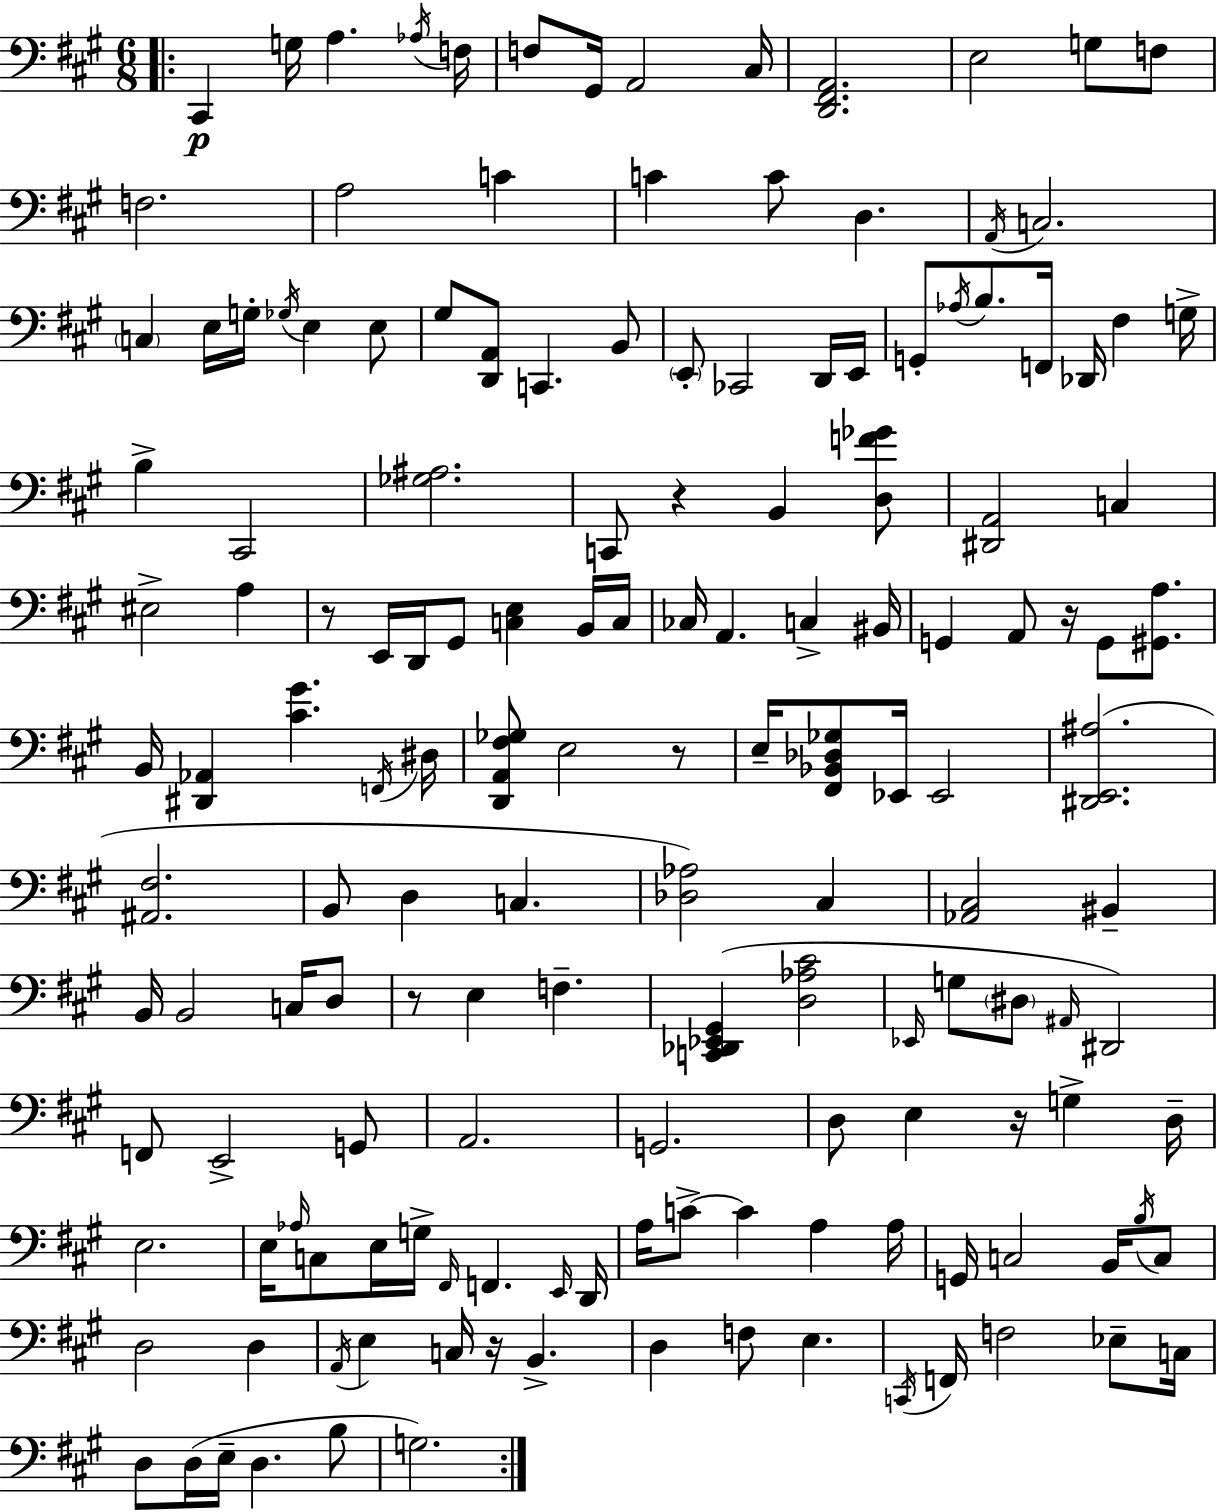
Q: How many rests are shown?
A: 7